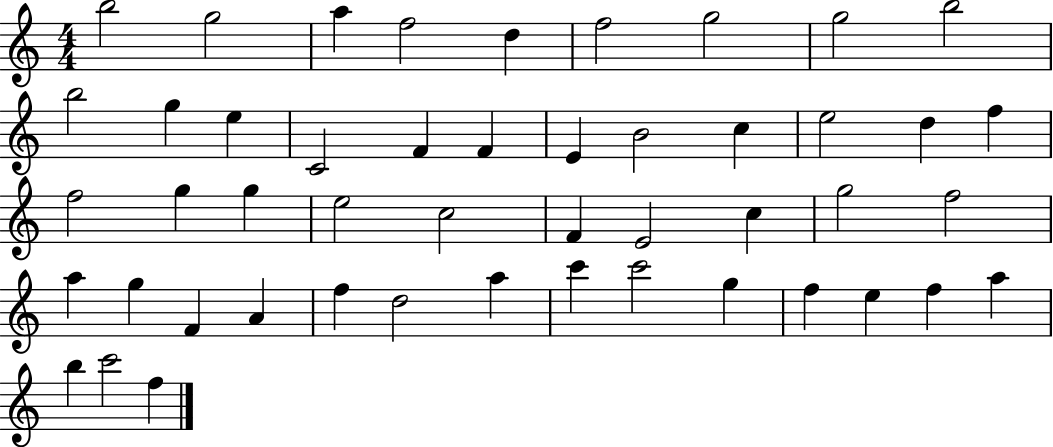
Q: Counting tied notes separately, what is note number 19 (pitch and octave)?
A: E5